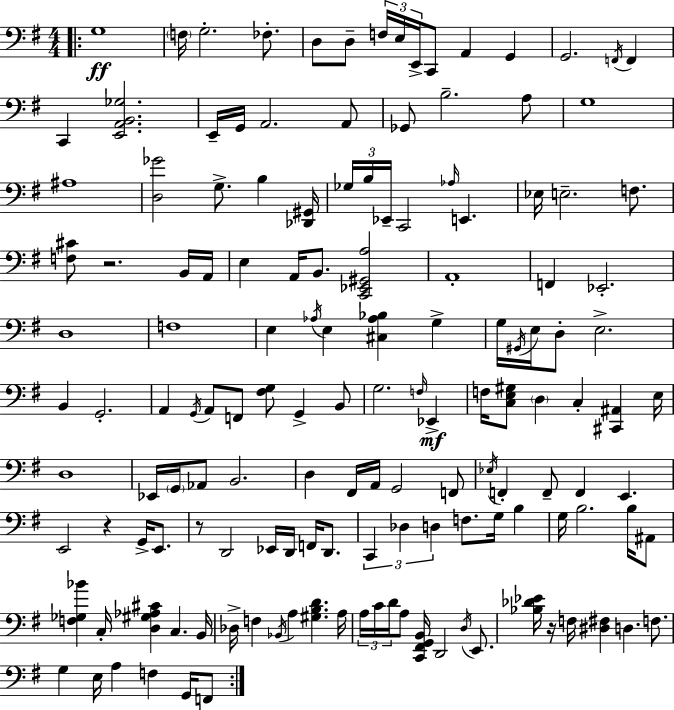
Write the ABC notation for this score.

X:1
T:
M:4/4
L:1/8
K:G clef=bass
|: !ff!G,8 | =F,/2 .G,6 ._F,3/2 | D, !tenuto!D, (3=F,/2 E,/2 !accent!E,,/2 C,, A,,2 G,,2 | G,,6 {/=F,,/2} =F,,2 |
C,,2 [E,,A,,B,,_G,]6 | !tenuto!E,,/2 G,,/2 A,,6 A,, | _G,, !tenuto!B,6 A, | G,8 |
^A,8 | [D,_G]4 !accent!=G,3/2 B,2 [_D,,^G,,]/2 | (3_G,/2 B,/2 !tenuto!_E,,/2 C,,4 {_A,/2} =E,,3 | _E,/2 !tenuto!=E,6 =F,3/2 |
[=F,^C] z6 B,,/2 A,,/2 | E,2 A,,/2 B,,3/2 [C,,_E,,^G,,A,]4 | .A,,8 | =F,,2 ._E,,6 |
D,8 | =F,8 | E,2 {/_A,/2} E,2 [^C,_A,_B,]2 !accent!G,2 | G,/2 {/^G,,/2} E,/2 .D, !accent!E,6 |
B,,2 .G,,6 | A,,2 {/G,,/2} A,, =F,, [^F,G,] !accent!G,,2 B,, | G,6 {=F,/2} !mf!!accent!_E,,2 | =F,/2 [C,E,^G,] D,2 .C,2 [^C,,^A,,]2 E,/2 |
D,8 | _E,,/2 G,,/2 _A,, B,,6 | D,2 F,,/2 A,,/2 G,,4 =F,, | {/_E,/2} .=F,,2 !tenuto!=F,, =F,,2 =E,,3 |
E,,4 z2 !accent!G,,/2 E,,3/2 | z D,,4 _E,,/2 D,,/2 =F,,/2 D,,3/2 | (3C,,2 _D,2 =D,2 =F,3/2 G,/2 B,2 | G,/2 B,6 B,/2 ^A,, |
[=F,_G,_B]2 .C,/2 [D,^G,_A,^C]2 =C,3 =B,,/2 | !accent!_D,/2 =F,2 {/_B,,/2} A,2 [^G,=B,=D]3 A,/2 | (3A,/2 C/2 D/2 A, [C,,F,,G,,B,,]/2 D,,4 {/D,/2} E,,3/2 | [_B,_D_E]/2 z/2 =F,/2 [^D,^F,]2 =D,3 =F,3/2 |
G,2 E,/2 A,2 =F,2 G,,/2 =F,, :|